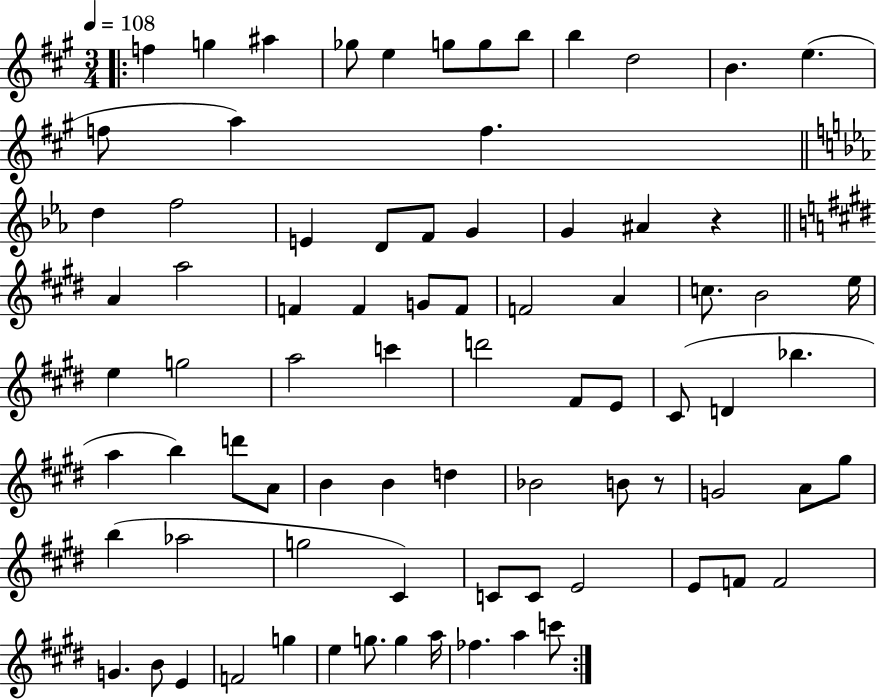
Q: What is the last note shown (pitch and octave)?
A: C6